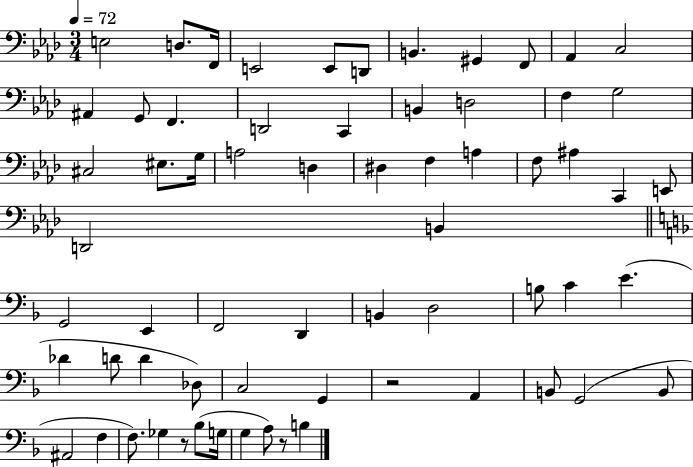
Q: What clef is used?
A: bass